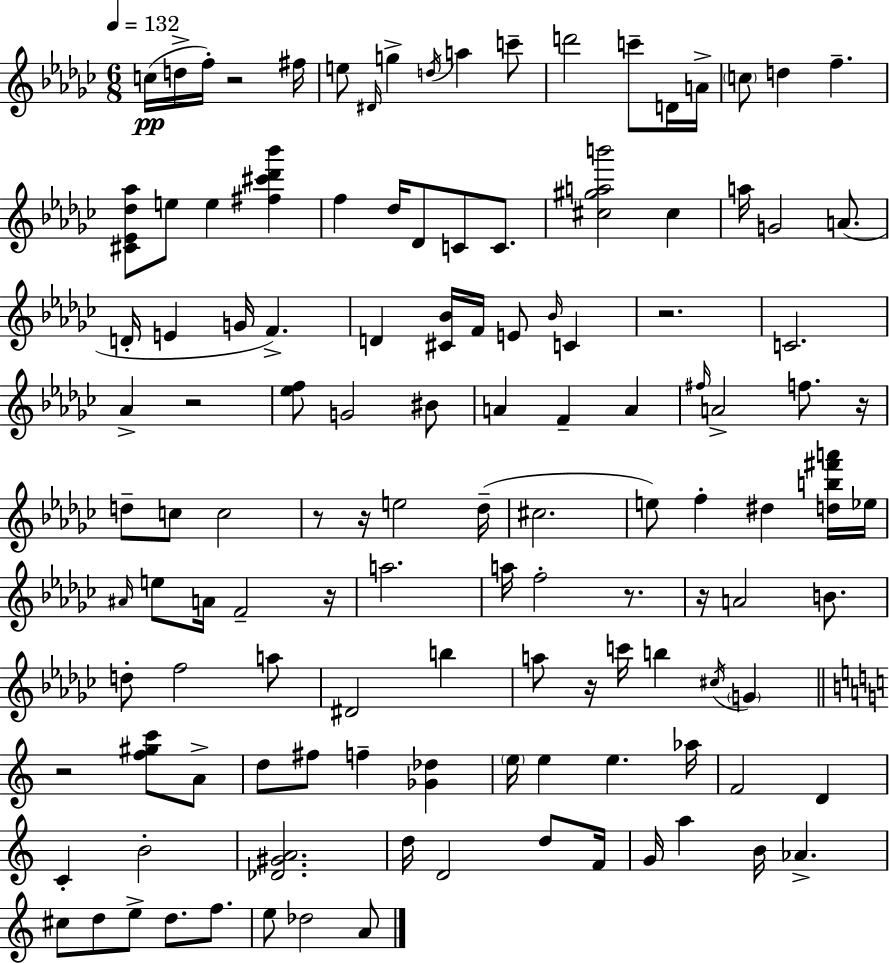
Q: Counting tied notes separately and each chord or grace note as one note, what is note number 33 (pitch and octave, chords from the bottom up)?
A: E4